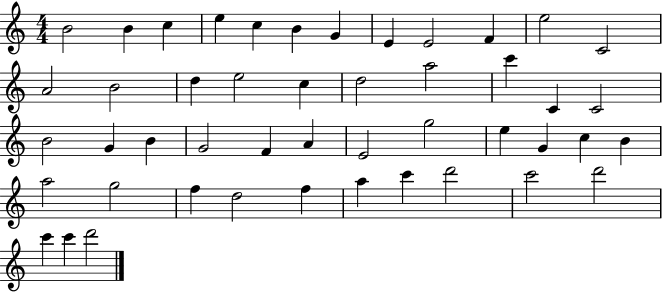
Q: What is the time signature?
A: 4/4